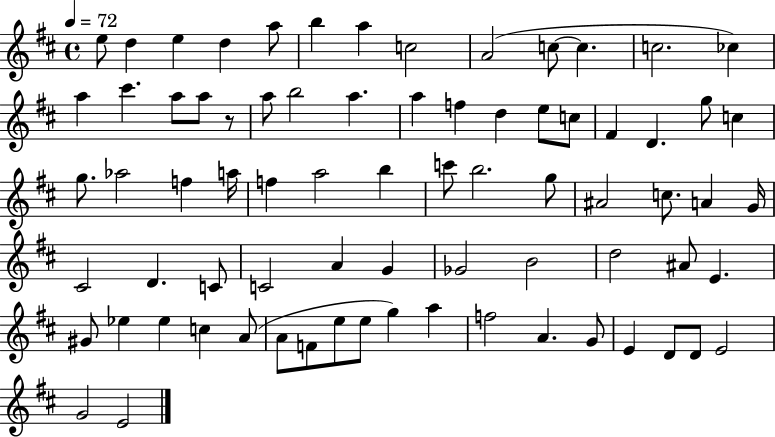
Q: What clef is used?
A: treble